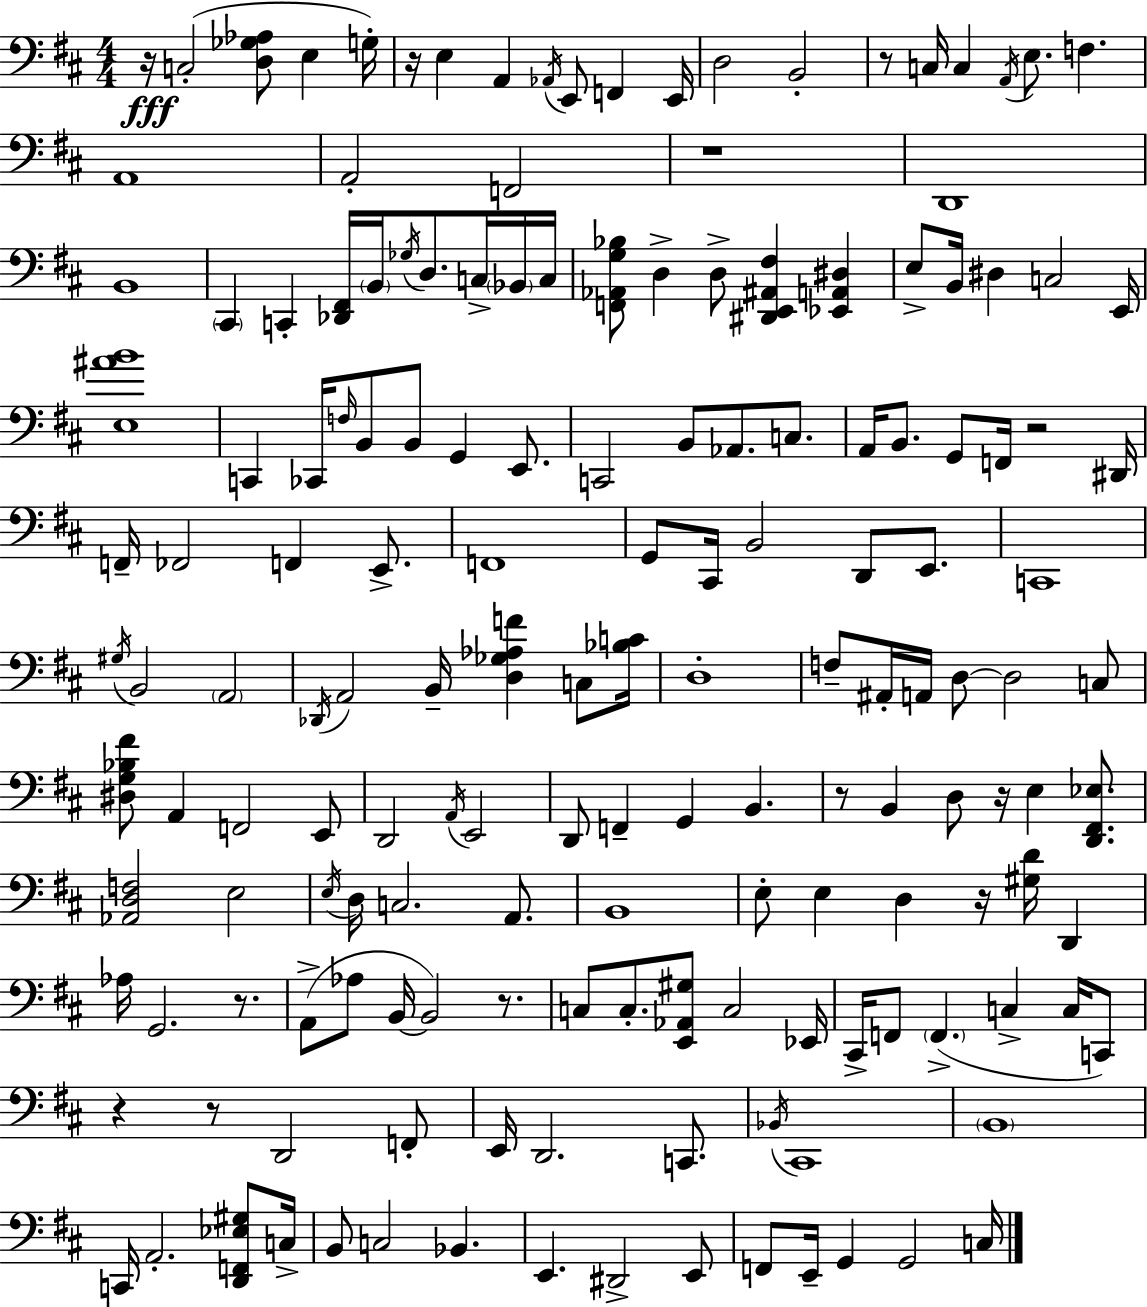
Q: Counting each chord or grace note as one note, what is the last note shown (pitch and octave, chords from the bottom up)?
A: C3